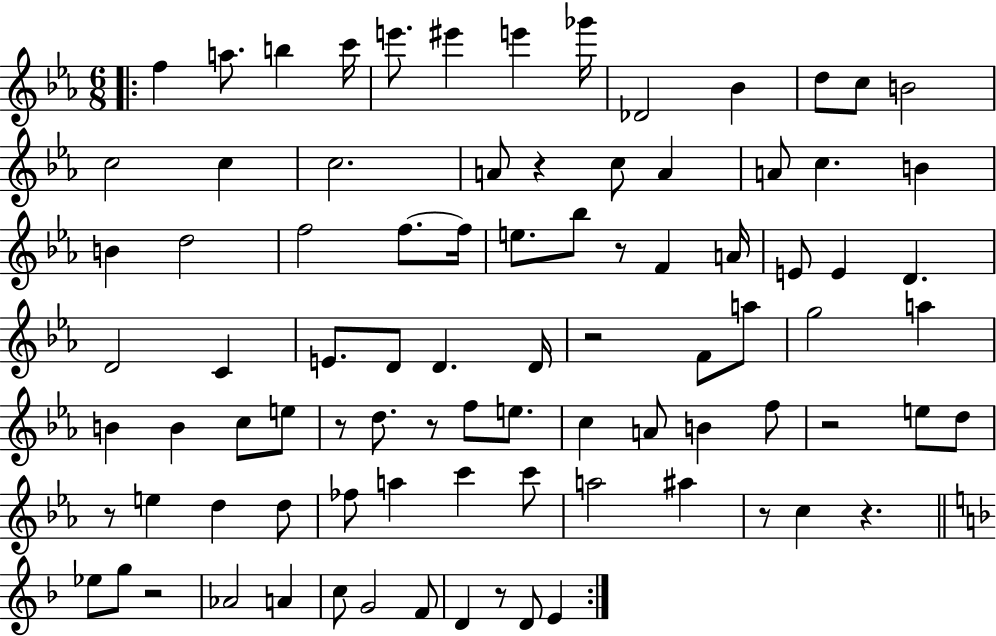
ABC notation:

X:1
T:
M:6/8
L:1/8
K:Eb
|: f2 =a3/2 =b2 c'/2 | =e'3/2 ^e'2 =e'2 _g'/2 | _D4 B2 | d c =B4 |
c4 c2 | c6 | =A z2 c =A2 | =A c3 =B2 |
=B2 d4 | f4 f3/2- f/2 | =e3/2 b z F2 =A/2 | =E =E2 D3 |
D4 C2 | =E3/2 D D3 D/2 | z4 F =a | g4 =a2 |
=B2 =B2 c =e | z d3/2 z f =e3/2 | c2 =A =B2 f | z4 =e d |
z =e2 d2 d | _f =a2 c'2 c' | =a4 ^a2 | z c2 z3 ||
K:F
_e g z4 | _A4 =A2 | c G4 F | D2 z D E2 :|